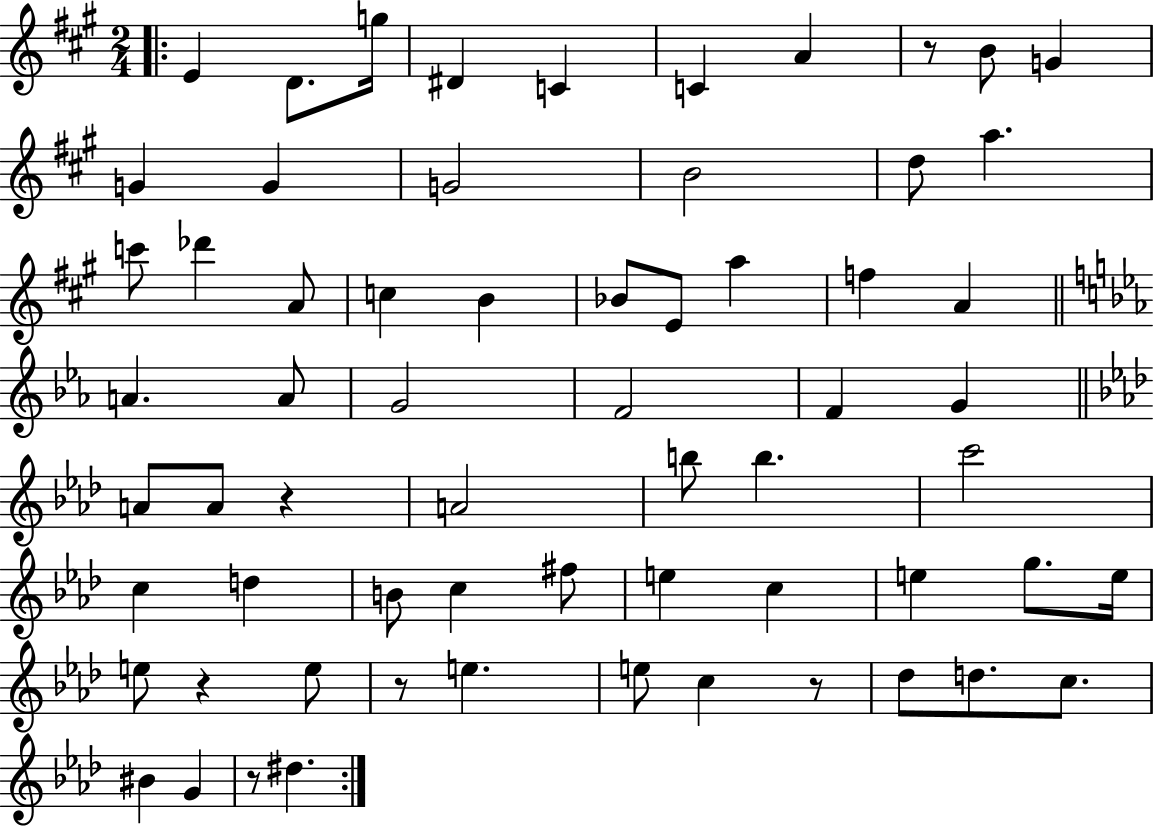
E4/q D4/e. G5/s D#4/q C4/q C4/q A4/q R/e B4/e G4/q G4/q G4/q G4/h B4/h D5/e A5/q. C6/e Db6/q A4/e C5/q B4/q Bb4/e E4/e A5/q F5/q A4/q A4/q. A4/e G4/h F4/h F4/q G4/q A4/e A4/e R/q A4/h B5/e B5/q. C6/h C5/q D5/q B4/e C5/q F#5/e E5/q C5/q E5/q G5/e. E5/s E5/e R/q E5/e R/e E5/q. E5/e C5/q R/e Db5/e D5/e. C5/e. B#4/q G4/q R/e D#5/q.